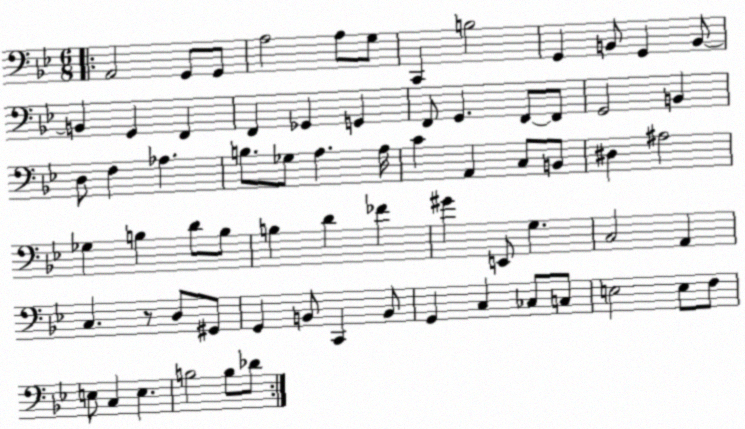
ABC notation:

X:1
T:
M:6/8
L:1/8
K:Bb clef=bass
|: A,,4 G,, G,, | A,4 A, G, | C,,2 =B,4 | G,,2 =B,, G,,2 =B,,- |
=B,,2 G,,2 F,,2 | F,,2 _G,,2 =G,,2 | F,, G,,3 F,,- F,, | G,,4 =B,,2 |
D, F,2 _A,3 | =B,3/2 _G, A,3 A,/2 | C2 A,,2 C, =B,, | ^D,2 ^A,4 |
_G,2 =B,2 D =B, | =B,2 D2 _F2 | ^G2 =E,, =G,3 | C,4 A,,2 |
C,3 z D, ^G,, | G,,2 =B,, C,,2 =B,, | G,,2 C,2 _C, =C, | =E,4 =E, F, |
=E, C,2 =E,3 | =B,4 =B, _D :|